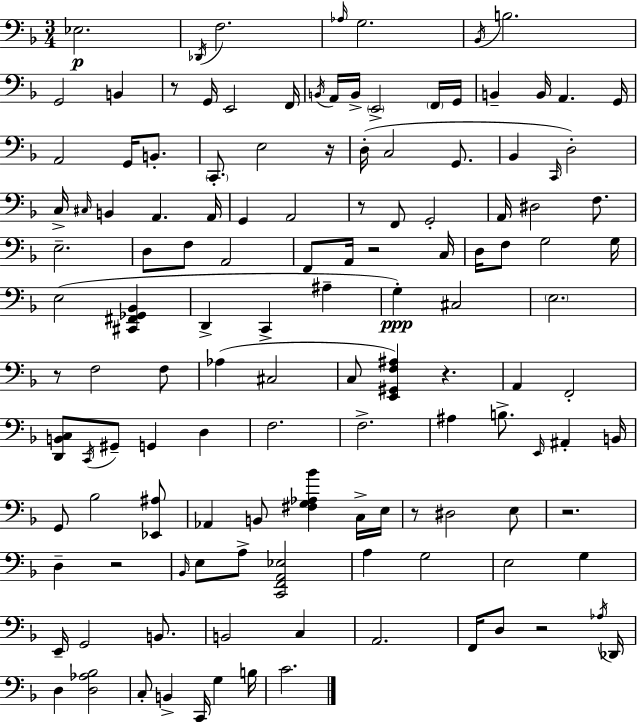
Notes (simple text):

Eb3/h. {Db2/s} F3/h. {Ab3/s} G3/h. {Bb2/s} B3/h. G2/h B2/q R/e G2/s E2/h F2/s {B2/s} A2/s B2/s E2/h F2/s G2/s B2/q B2/s A2/q. G2/s A2/h G2/s B2/e. C2/e. E3/h R/s D3/s C3/h G2/e. Bb2/q {C2/s} D3/h C3/s {C#3/s} B2/q A2/q. A2/s G2/q A2/h R/e F2/e G2/h A2/s D#3/h F3/e. E3/h. D3/e F3/e A2/h F2/e A2/s R/h C3/s D3/s F3/e G3/h G3/s E3/h [C#2,F#2,Gb2,Bb2]/q D2/q C2/q A#3/q G3/q C#3/h E3/h. R/e F3/h F3/e Ab3/q C#3/h C3/e [E2,G#2,F3,A#3]/q R/q. A2/q F2/h [D2,B2,C3]/e {C2/s} G#2/e G2/q D3/q F3/h. F3/h. A#3/q B3/e. {E2/s} A#2/q B2/s G2/e Bb3/h [Eb2,A#3]/e Ab2/q B2/e [F#3,G3,Ab3,Bb4]/q C3/s E3/s R/e D#3/h E3/e R/h. D3/q R/h {Bb2/s} E3/e A3/e [C2,F2,A2,Eb3]/h A3/q G3/h E3/h G3/q E2/s G2/h B2/e. B2/h C3/q A2/h. F2/s D3/e R/h {Ab3/s} Db2/s D3/q [D3,Ab3,Bb3]/h C3/e B2/q C2/s G3/q B3/s C4/h.